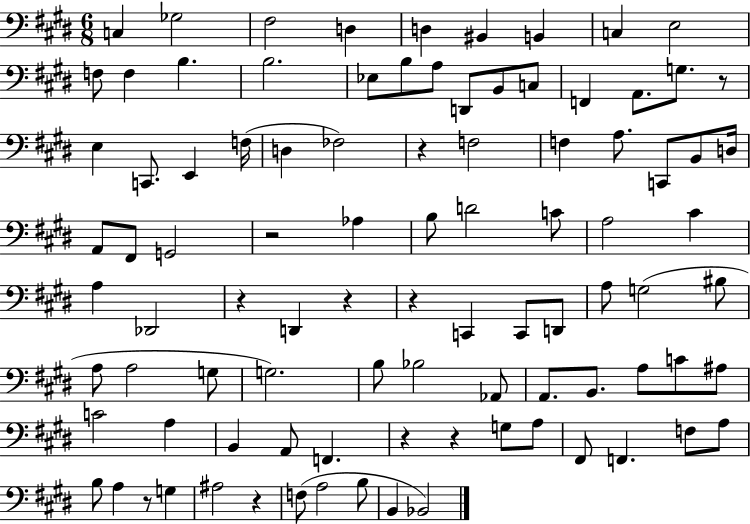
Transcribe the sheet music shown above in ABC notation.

X:1
T:
M:6/8
L:1/8
K:E clef=bass
=C,2 _G,4 | F,4 =D,2 | =D,2 ^B,,2 =B,,2 | =C,2 E,4 |
=F, =F,2 B,3 | B,6 | _E, B, A, =D,, B,, =C, | =F,,2 A,,3/2 =G,3/2 z |
E,2 =C,,3/2 E,,2 (=F,/2 | =D,2 _F,4) | z2 =F,4 | =F,2 A,3/2 =C,, B,, =D,/2 |
A,, F,, =G,,4 | z4 _A,2 | B, =D4 =C | A,4 C2 |
A,2 _D,,4 | z2 =D,,2 z2 | z2 =C,,2 =C,, =D,, | A, (=G,4 ^B, |
A, A,4 =G, | =G,6) | B, _B,4 _A,, | A,,3/2 B,,3/2 A, =C ^A, |
=C4 A,2 | B,,2 A,, =F,,3 | z2 z2 =G, A, | F,, =F,,3 =F, A, |
B, A,2 z =G,2 | ^A,4 z2 | (=F, A,4 B, | B,,2 _B,,4) |]